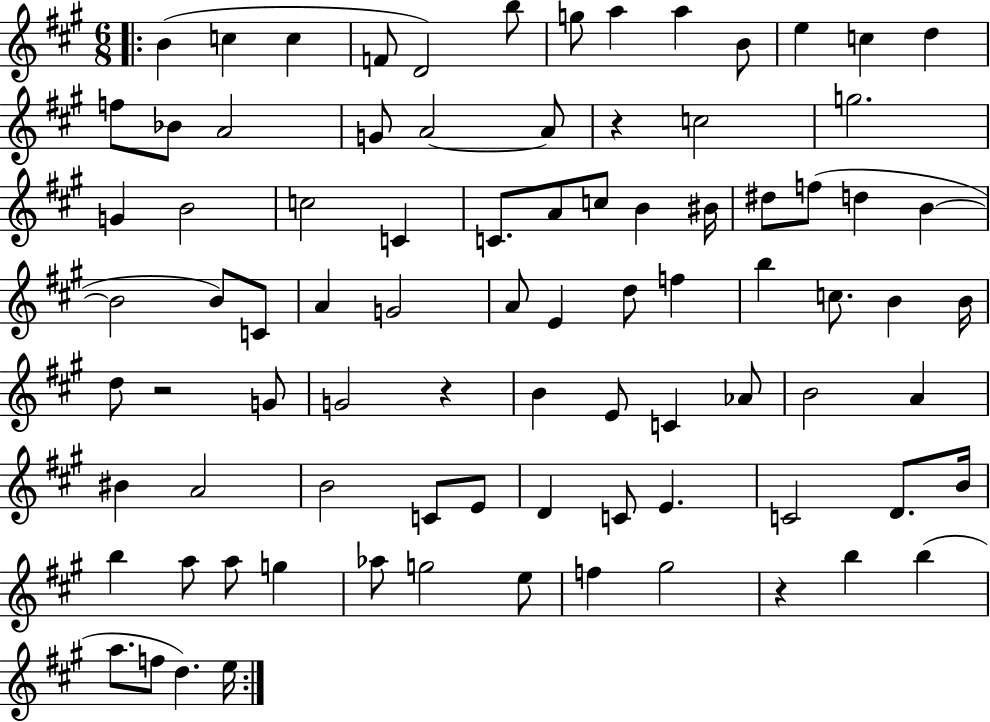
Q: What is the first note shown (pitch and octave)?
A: B4